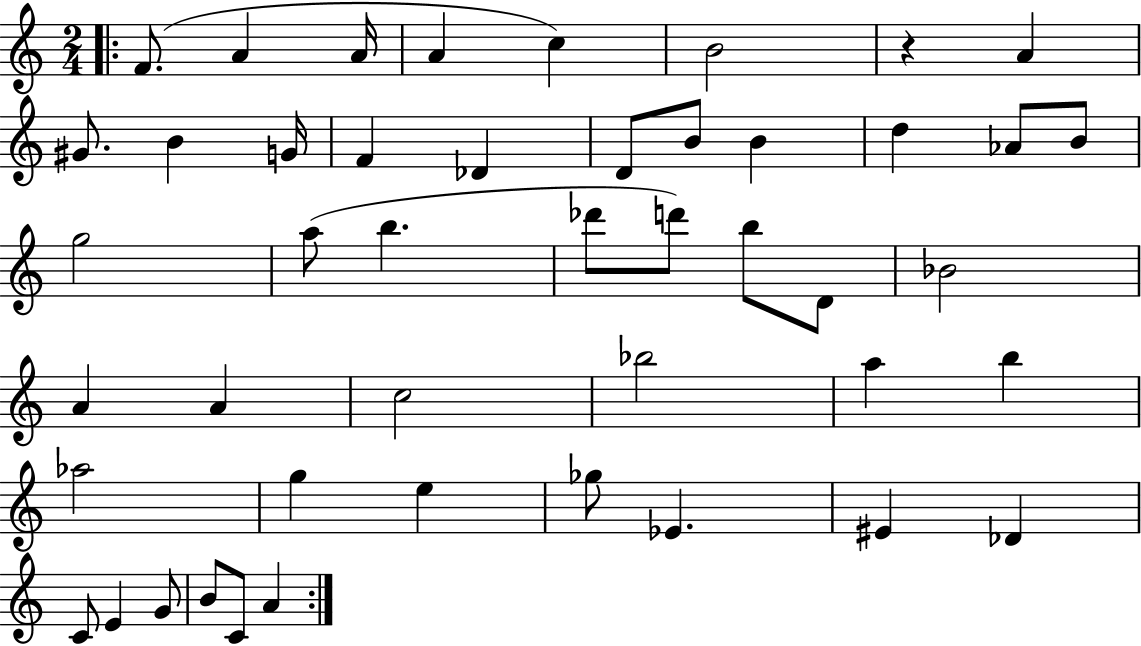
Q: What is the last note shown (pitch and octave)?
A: A4